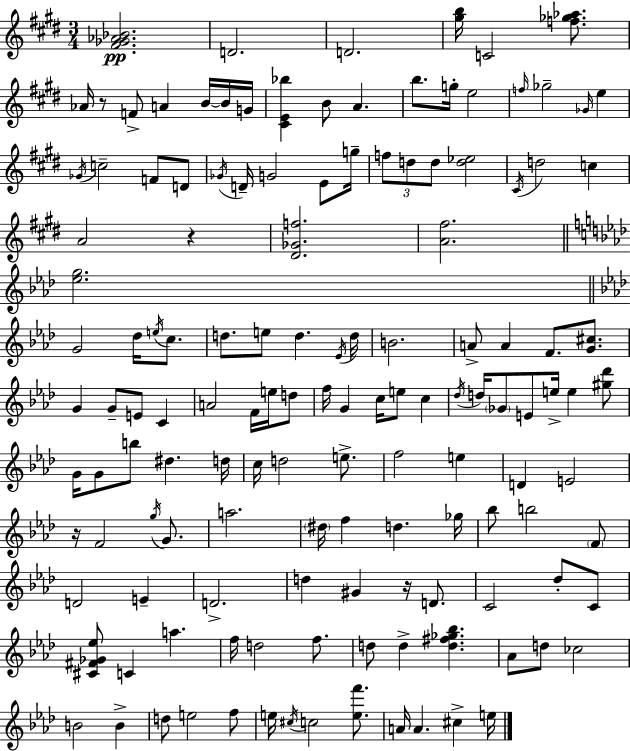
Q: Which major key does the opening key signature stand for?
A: E major